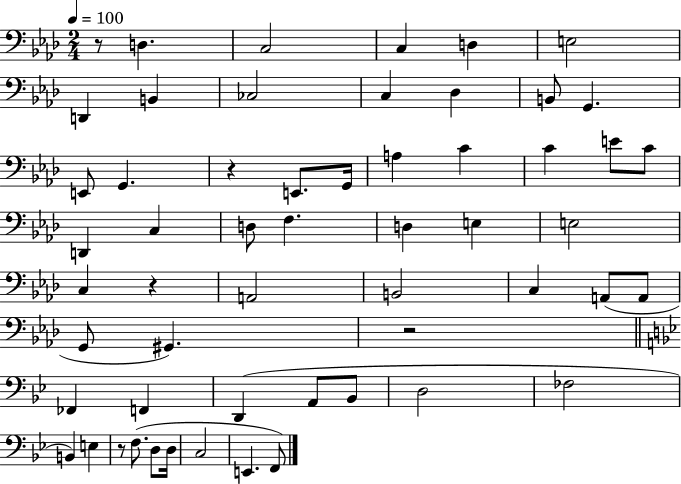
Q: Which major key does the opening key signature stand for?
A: Ab major